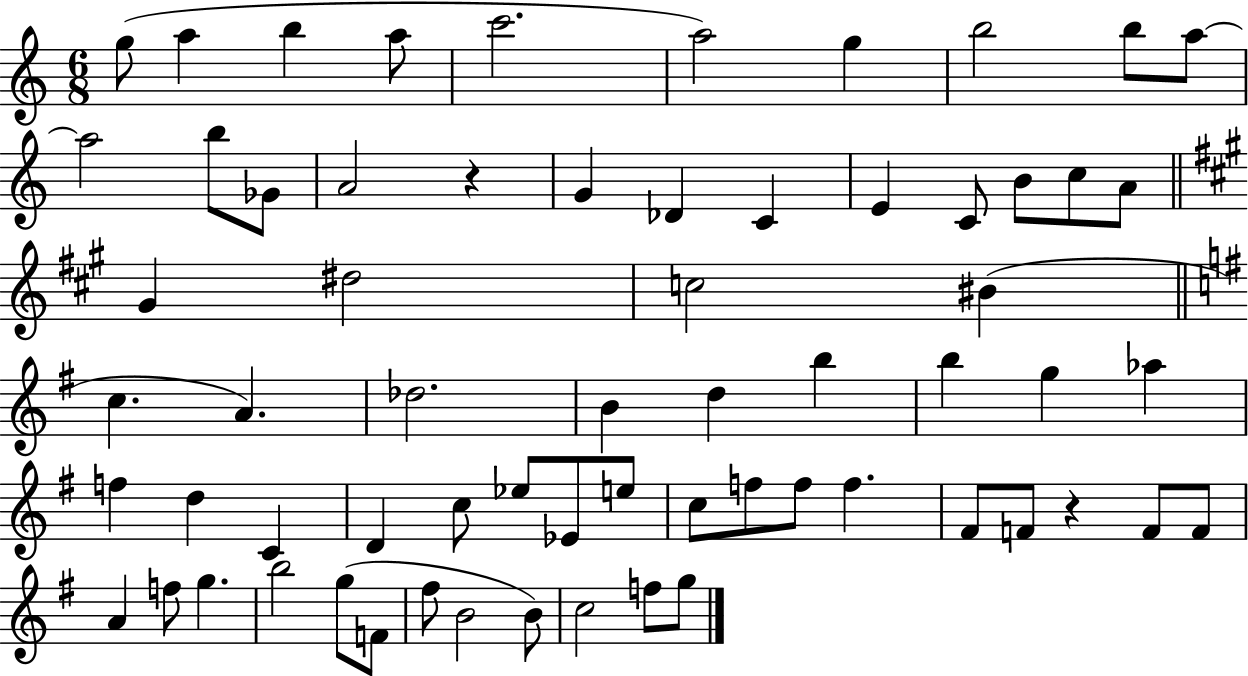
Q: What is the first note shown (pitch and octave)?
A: G5